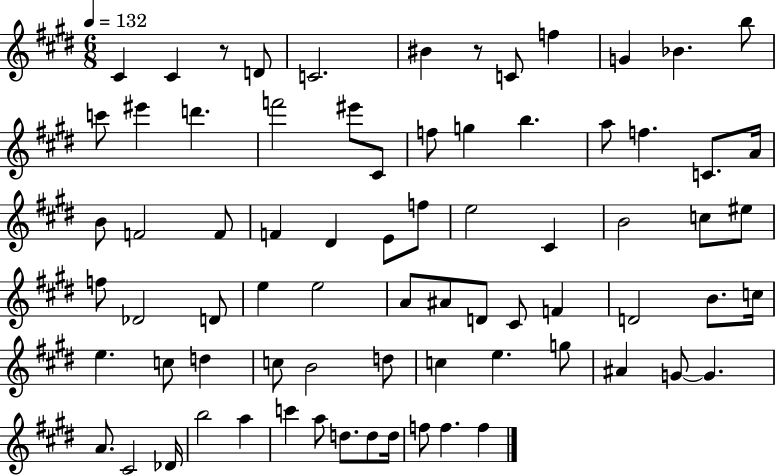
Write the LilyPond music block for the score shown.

{
  \clef treble
  \numericTimeSignature
  \time 6/8
  \key e \major
  \tempo 4 = 132
  cis'4 cis'4 r8 d'8 | c'2. | bis'4 r8 c'8 f''4 | g'4 bes'4. b''8 | \break c'''8 eis'''4 d'''4. | f'''2 eis'''8 cis'8 | f''8 g''4 b''4. | a''8 f''4. c'8. a'16 | \break b'8 f'2 f'8 | f'4 dis'4 e'8 f''8 | e''2 cis'4 | b'2 c''8 eis''8 | \break f''8 des'2 d'8 | e''4 e''2 | a'8 ais'8 d'8 cis'8 f'4 | d'2 b'8. c''16 | \break e''4. c''8 d''4 | c''8 b'2 d''8 | c''4 e''4. g''8 | ais'4 g'8~ g'4. | \break a'8. cis'2 des'16 | b''2 a''4 | c'''4 a''8 d''8. d''8 d''16 | f''8 f''4. f''4 | \break \bar "|."
}